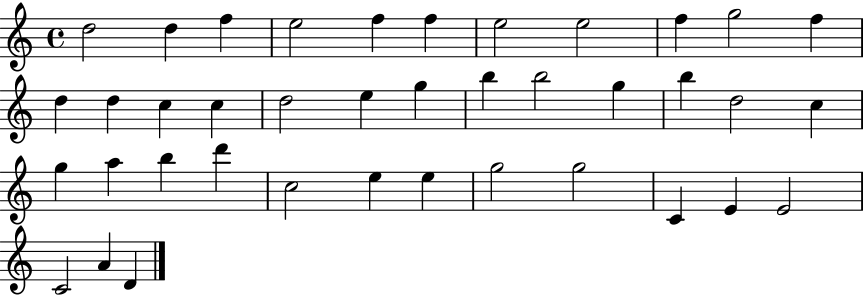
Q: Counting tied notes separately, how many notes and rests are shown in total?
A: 39